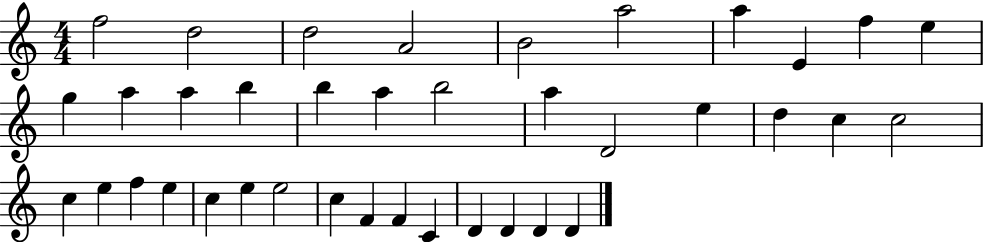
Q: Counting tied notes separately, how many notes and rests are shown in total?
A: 38